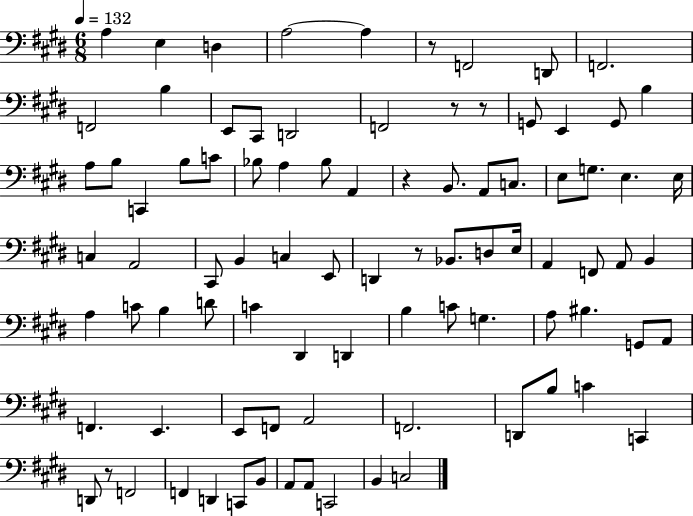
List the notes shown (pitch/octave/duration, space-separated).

A3/q E3/q D3/q A3/h A3/q R/e F2/h D2/e F2/h. F2/h B3/q E2/e C#2/e D2/h F2/h R/e R/e G2/e E2/q G2/e B3/q A3/e B3/e C2/q B3/e C4/e Bb3/e A3/q Bb3/e A2/q R/q B2/e. A2/e C3/e. E3/e G3/e. E3/q. E3/s C3/q A2/h C#2/e B2/q C3/q E2/e D2/q R/e Bb2/e. D3/e E3/s A2/q F2/e A2/e B2/q A3/q C4/e B3/q D4/e C4/q D#2/q D2/q B3/q C4/e G3/q. A3/e B#3/q. G2/e A2/e F2/q. E2/q. E2/e F2/e A2/h F2/h. D2/e B3/e C4/q C2/q D2/e R/e F2/h F2/q D2/q C2/e B2/e A2/e A2/e C2/h B2/q C3/h